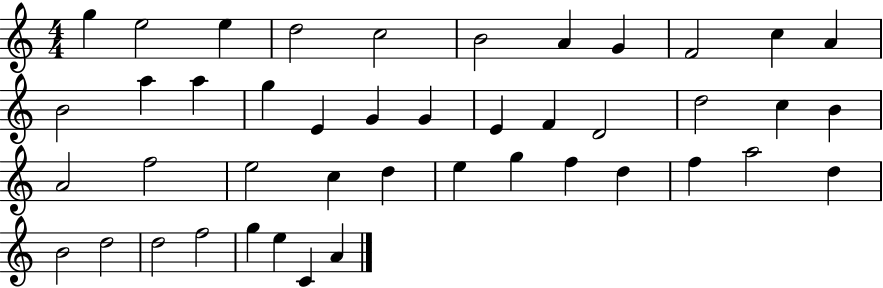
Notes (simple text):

G5/q E5/h E5/q D5/h C5/h B4/h A4/q G4/q F4/h C5/q A4/q B4/h A5/q A5/q G5/q E4/q G4/q G4/q E4/q F4/q D4/h D5/h C5/q B4/q A4/h F5/h E5/h C5/q D5/q E5/q G5/q F5/q D5/q F5/q A5/h D5/q B4/h D5/h D5/h F5/h G5/q E5/q C4/q A4/q